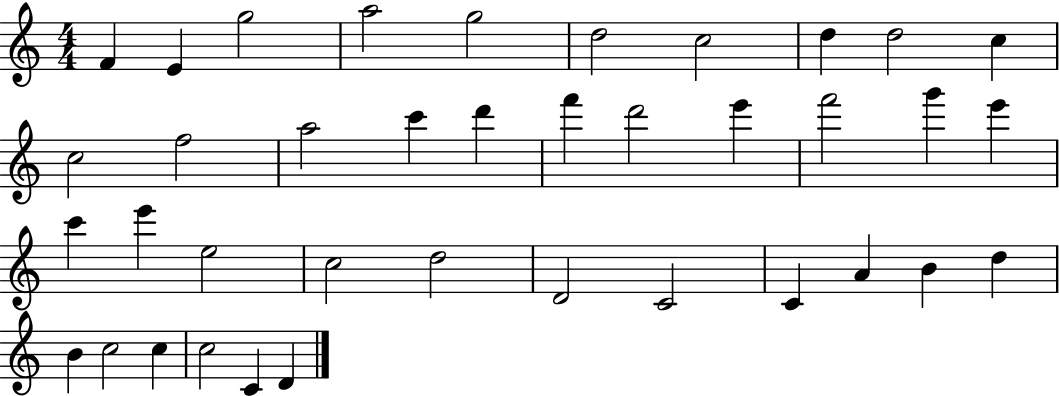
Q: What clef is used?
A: treble